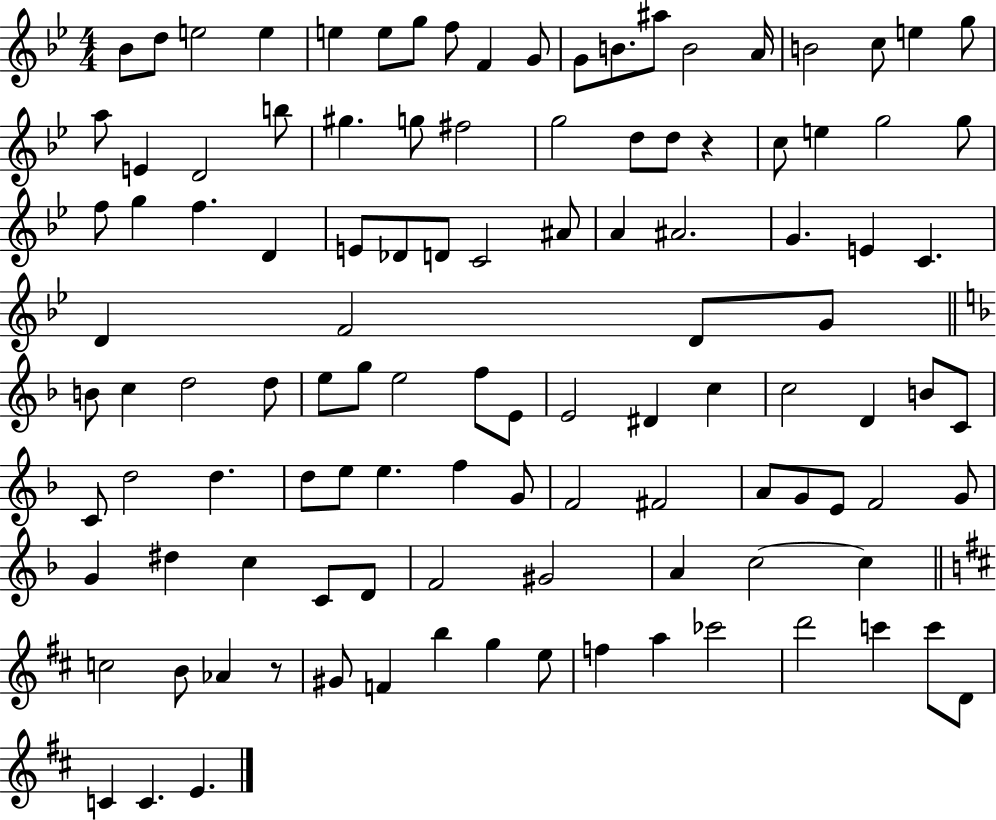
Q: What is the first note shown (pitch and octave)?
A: Bb4